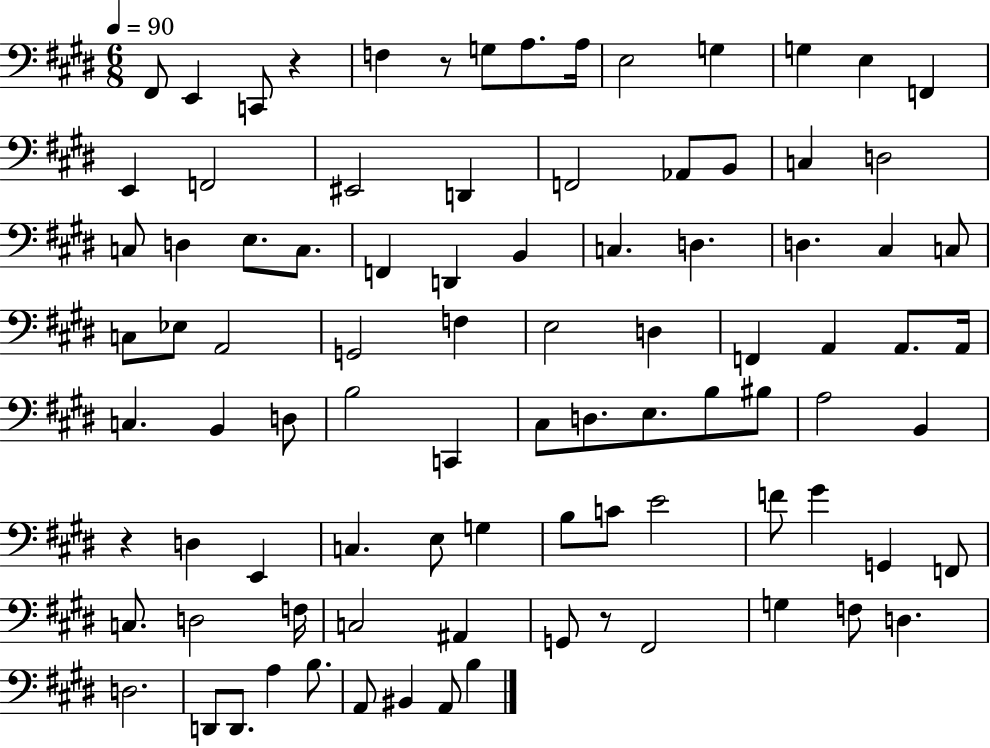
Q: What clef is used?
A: bass